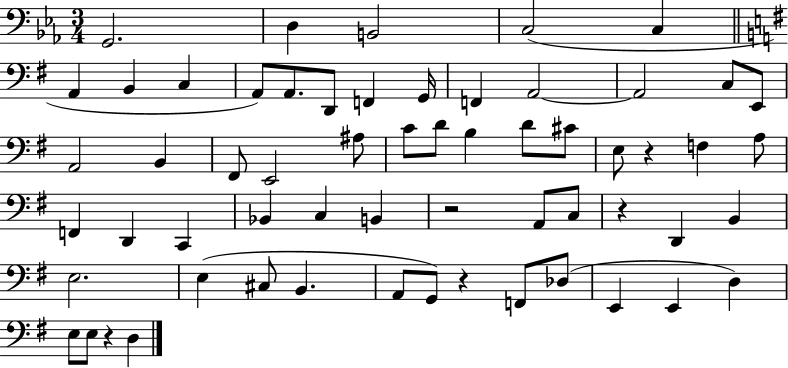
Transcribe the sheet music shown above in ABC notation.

X:1
T:
M:3/4
L:1/8
K:Eb clef=bass
G,,6 | D,2 =B,,4 | (C,4 C,2 ||
K:G clef=bass
A,,2 B,,2 C,2 | A,,) A,,3/2 D,, =F,,2 G,,/2 | =F,,2 A,,4- | A,,4 C, E,, |
A,,4 B,,2 | F,, E,,4 ^A, | C D B,2 D ^C | E, z2 =F,2 A, |
=F,,2 D,,2 C,,2 | _B,,2 C,2 =B,,2 | z4 A,, C, | z2 D,,2 B,,2 |
E,6 | (E,2 ^C, B,,3 | A,, G,,) z2 =F,, (_D, | E,,2 E,,2 D,2) |
E, E, z2 D,2 |]